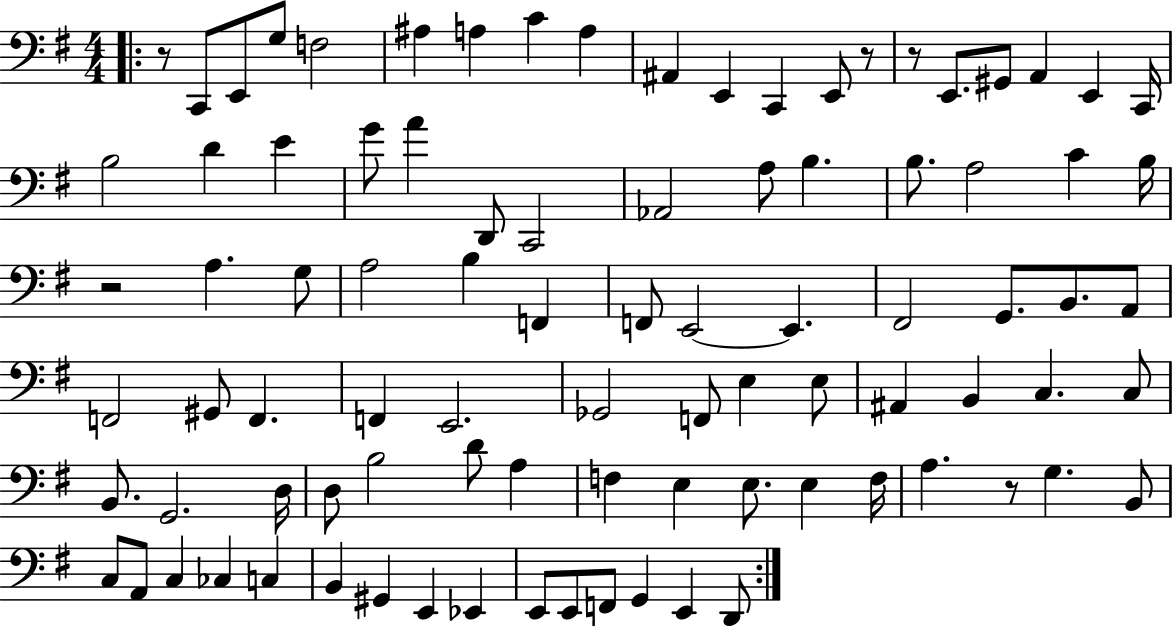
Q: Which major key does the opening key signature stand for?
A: G major